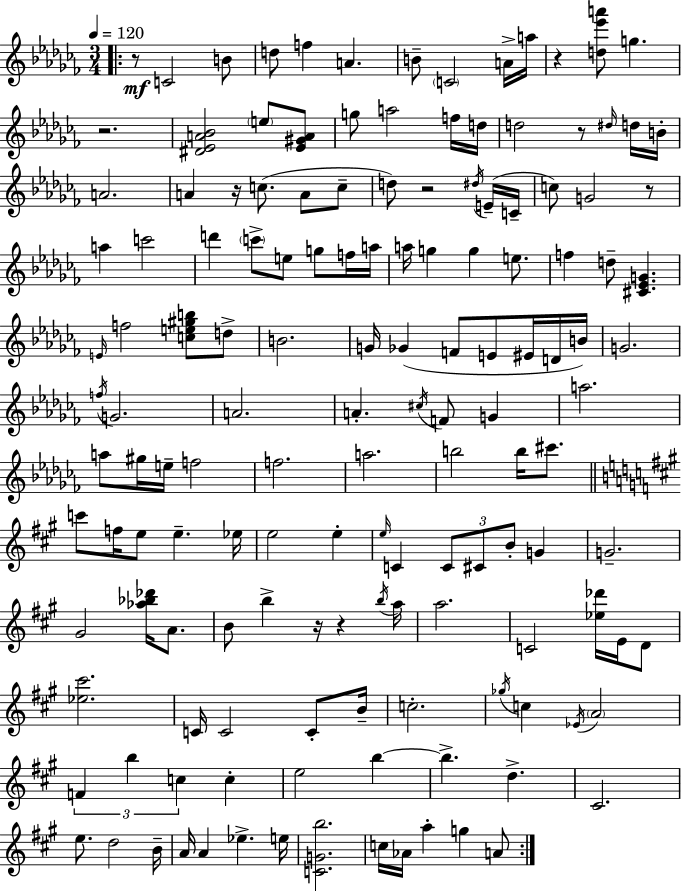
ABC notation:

X:1
T:
M:3/4
L:1/8
Q:1/4=120
K:Abm
|: !mf!z =C4 =B | =d =f2 =A3 | !tenuto!=B =C4 !accent!=A/2 =a/2 | z2 [=de'=a'] =g3 |
z6 | [^DE=AB]4 =e [_E^G=A] | =g =a4 =f/2 =d/2 | =d4 z {^d/2} =d/2 .=B/2 |
=A6 | =A2 z/2 (=c3/2 =A !tenuto!=c | =d) z4 {/^d/2} (!tenuto!=E/2 !tenuto!=C/2 | =c) =G4 z |
=a2 =c'4 | =d'2 !accent!=c' =e =g =f/2 =a/2 | =a/2 =g2 =g2 =e3/2 | =f2 !tenuto!=d [^CE=G]3 |
{=E/2} =f4 [=c=e^g=b] !accent!=d | =B6 | =G/2 (_G2 =F =E ^E/2 =D/2 =B/2) | =G6 |
{/=f/2} =G6 | =A6 | .=A3 {/^c/2} =F =G2 | =a6 |
=a ^g/2 !tenuto!=e/2 =f4 | =f6 | =a6 | =b4 =b/2 ^c'3/2 ||
K:A
=c' =f/2 e !tenuto!e3 _e/2 | e4 .e2 | {e/2} =C2 (3=C ^C .B =G2 | !tenuto!=G6 |
G4 [_a_b_d']/2 =A3/2 | B !accent!b2 z/2 z2 {/b/2} a/2 | a6 | =C4 [_e_d']/2 =E/2 =D |
[_ec']6 | =C/2 =C4 .=C !tenuto!B/2 | .=c6 | {/_g/2} =c2 {/_E/2} A4 |
(3=F2 b2 =c2 .=c2 | e4 b2- | !accent!b3 !accent!d3 | C6 |
e3/2 d4 !tenuto!B/2 | A/2 A2 !accent!_e3 =e/2 | [=C=Gb]6 | =c/2 _A/2 .=a2 =g2 =A :|